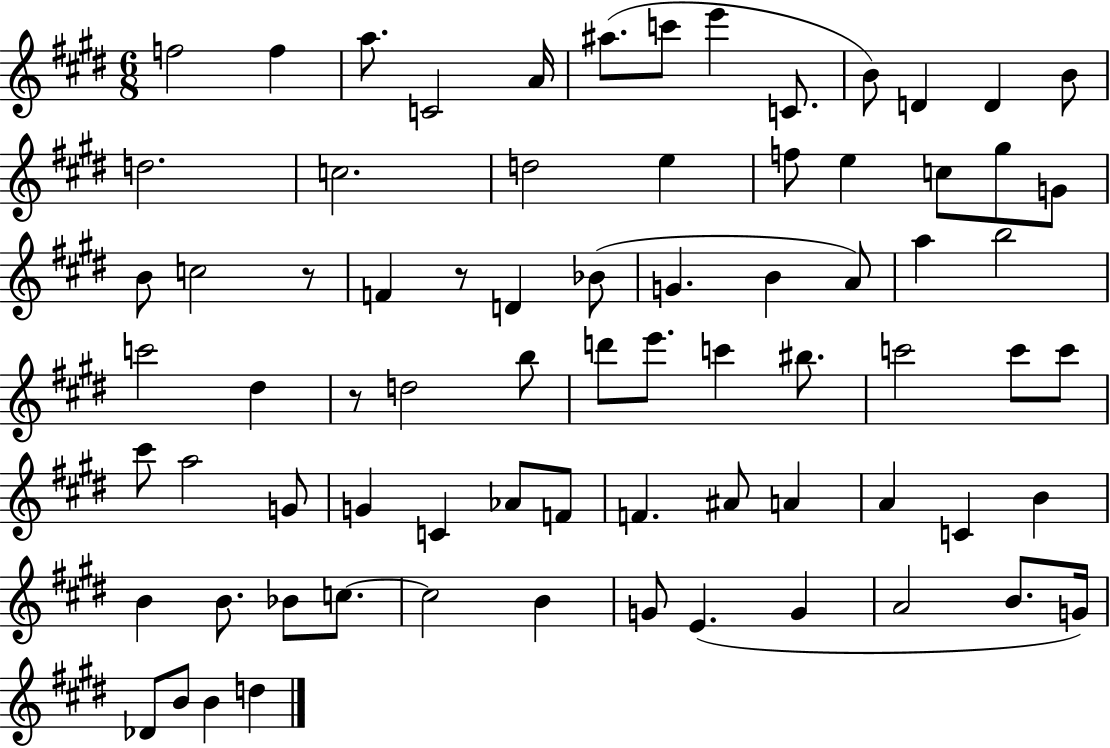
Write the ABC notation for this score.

X:1
T:
M:6/8
L:1/8
K:E
=f4 =f2 | a3/2 =C4 A/2 | (^a3/2 =c' e'2 =C3/2 | B) =D2 =D2 B |
=d6 | =c6 | =d4 e2 | =f e2 =c g =G |
B =c4 z | =F2 z =D2 (_B | =G3 B2 A) | a2 b4 |
=c'4 d2 | z =d4 b | =d' e'3/2 =c'2 ^b3/2 | =c'4 =c' =c' |
c' a4 =G | =G2 =C2 _A =F | =F3 ^A =A2 | A2 =C2 B2 |
B2 B3/2 _B =c3/2- | =c4 B2 | =G (E3 =G2 | A4 B3/2 =G/2) |
_D B B2 =d2 |]